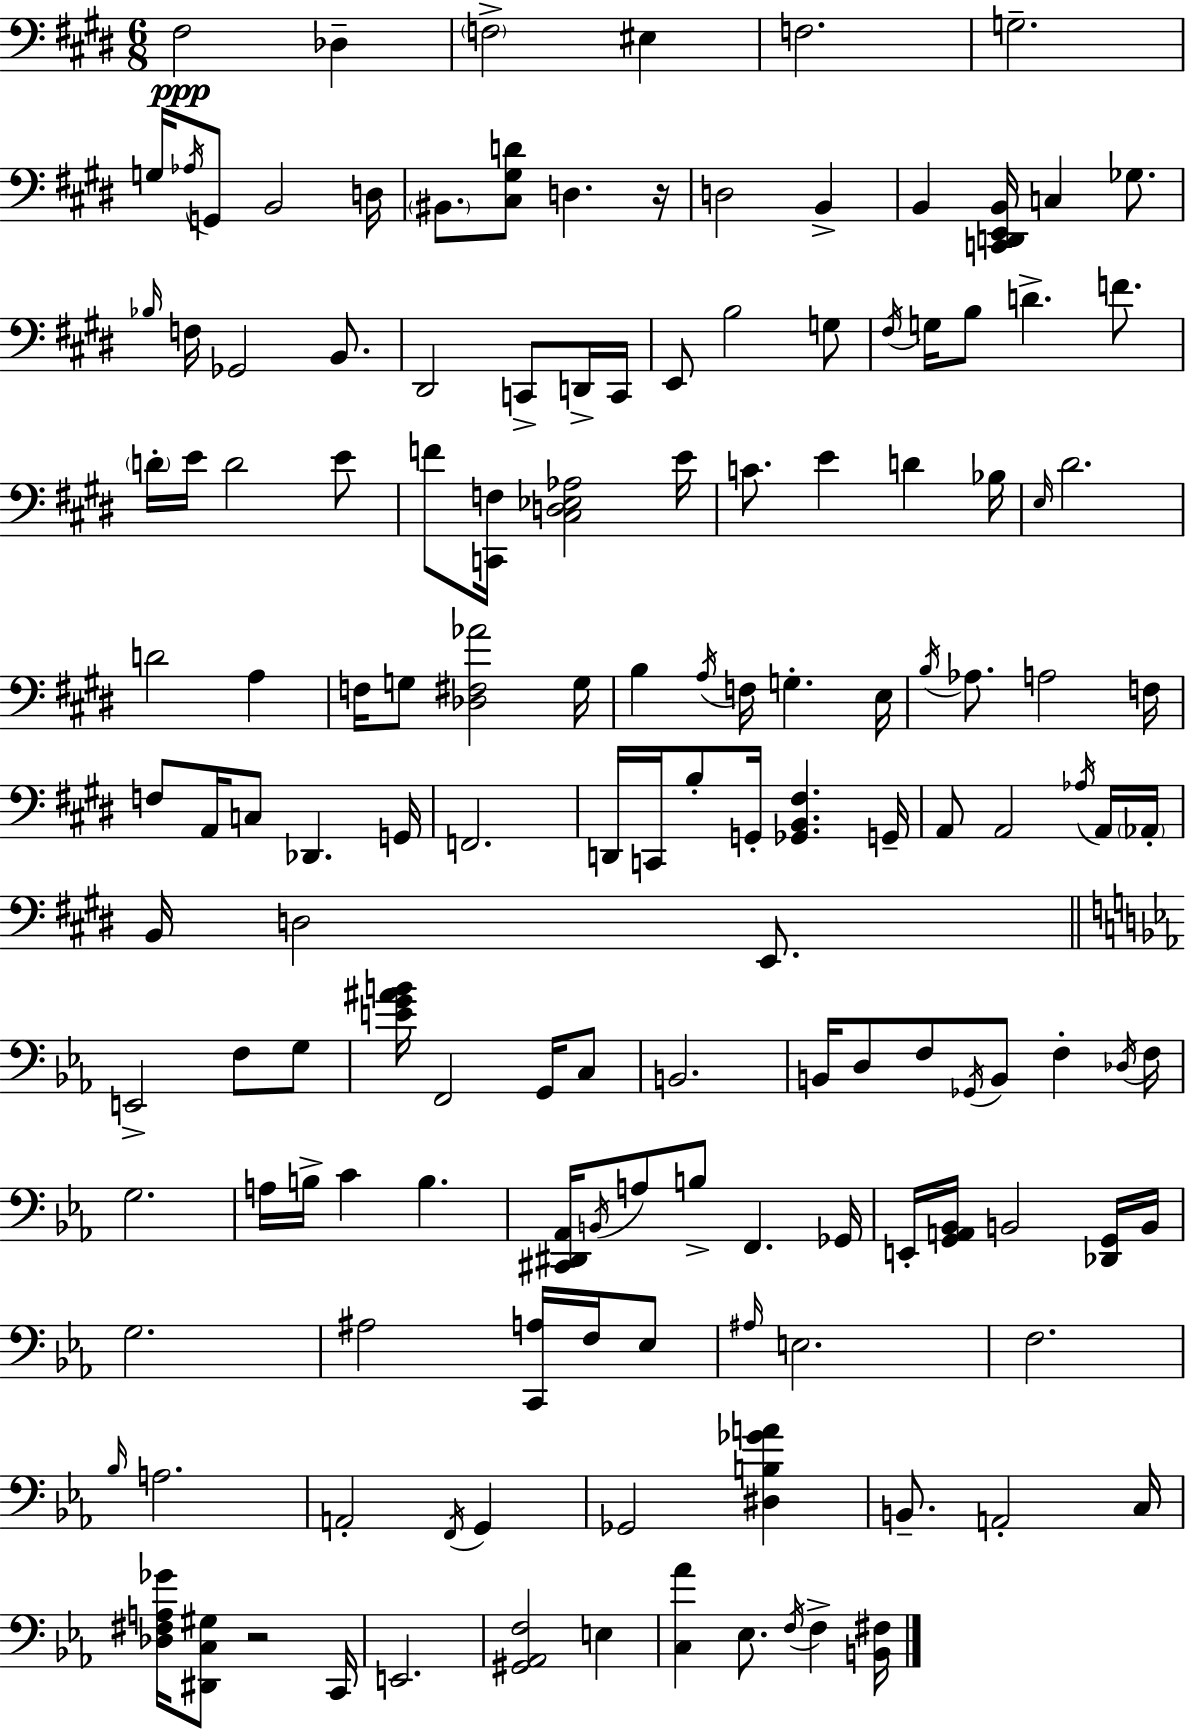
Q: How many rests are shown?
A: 2